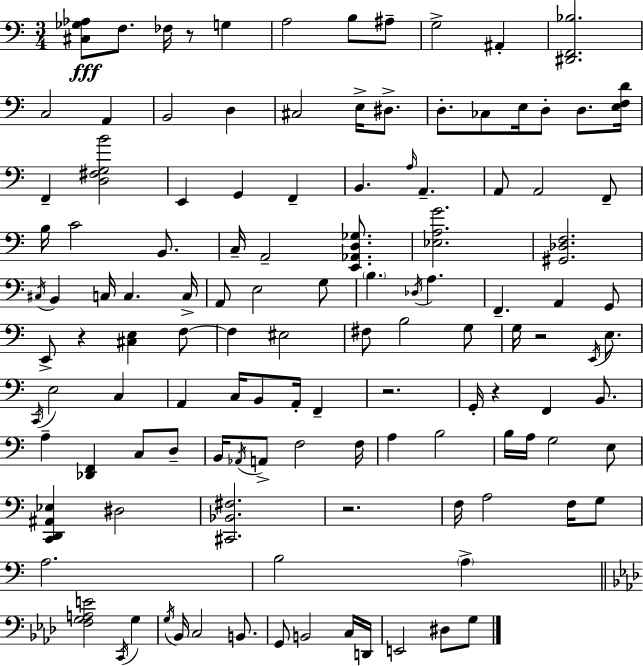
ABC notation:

X:1
T:
M:3/4
L:1/8
K:Am clef=bass
!fff![^C,_G,_A,] F,3/2 _F,/2 z =G,2 | A,4 B, !tenuto!^A, | !accent!G,4 .^A,,2 | [^D,,F,,_B,]6 |
C,4 A,,2 | B,,4 D,2 | ^C,4 !accent!E,/2 !accent!^D,3/2 | .D,3/2 _C, E,/2 .D, D,3/2 [E,F,D]/2 |
!tenuto!F,,2 [D,^F,G,B]4 | E,,2 G,,2 !tenuto!F,,2 | B,,3 {A,/2} !tenuto!A,,3 | A,, A,,4 !tenuto!F,, |
B,/2 C4 B,,3/2 | !tenuto!C,/2 !tenuto!A,,4 [E,,_A,,D,_G,]3/2 | [_E,A,G]6 | [^G,,_D,F,]6 |
{/^C,/2} B,,2 =C,/2 =C,3 !accent!=C,/2 | A,, E,4 G, | B,3 {/_D,/2} A,3 | !tenuto!F,,3 A,,2 G,, |
!accent!E,, z2 [^C,E,]2 F,- | F,2 ^E,4 | ^F, B,4 G, | G,/2 z4 {/E,,/2} E,3/2 |
{/C,,/2} E,4 C,2 | A,,2 C,/2 B,, .A,,/2 !tenuto!F,,2 | z6 | .G,,/2 z2 F,,2 B,,3/2 |
!tenuto!A,2 [_D,,F,,]2 C, !tenuto!=D, | B,,/2 {/_A,,/2} !accent!=A,, F,4 F,/2 | A,2 B,4 | B,/2 A,/2 G,4 E, |
[C,,D,,^A,,_E,]2 ^D,4 | [^C,,_B,,^F,]6 | z6 | F,/2 A,4 F,/2 G, |
A,6 | B,4 !accent!A,2 ||
K:Ab clef=bass
[F,G,=A,=E]4 {/C,,/2} G,2 | {/G,/2} B,,/2 C,4 =B,,3/2 | G,, =B,,4 C,/2 =D,,/2 | =E,,4 ^D, G, |]